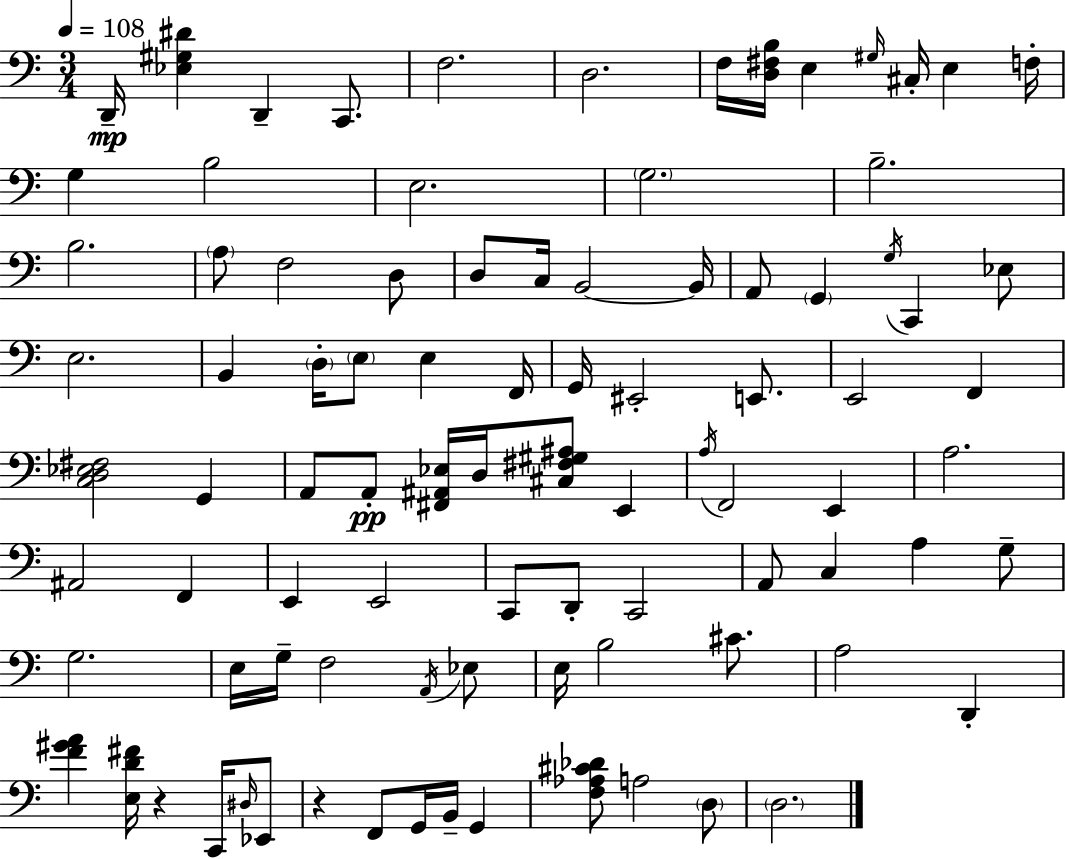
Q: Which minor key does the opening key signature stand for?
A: A minor